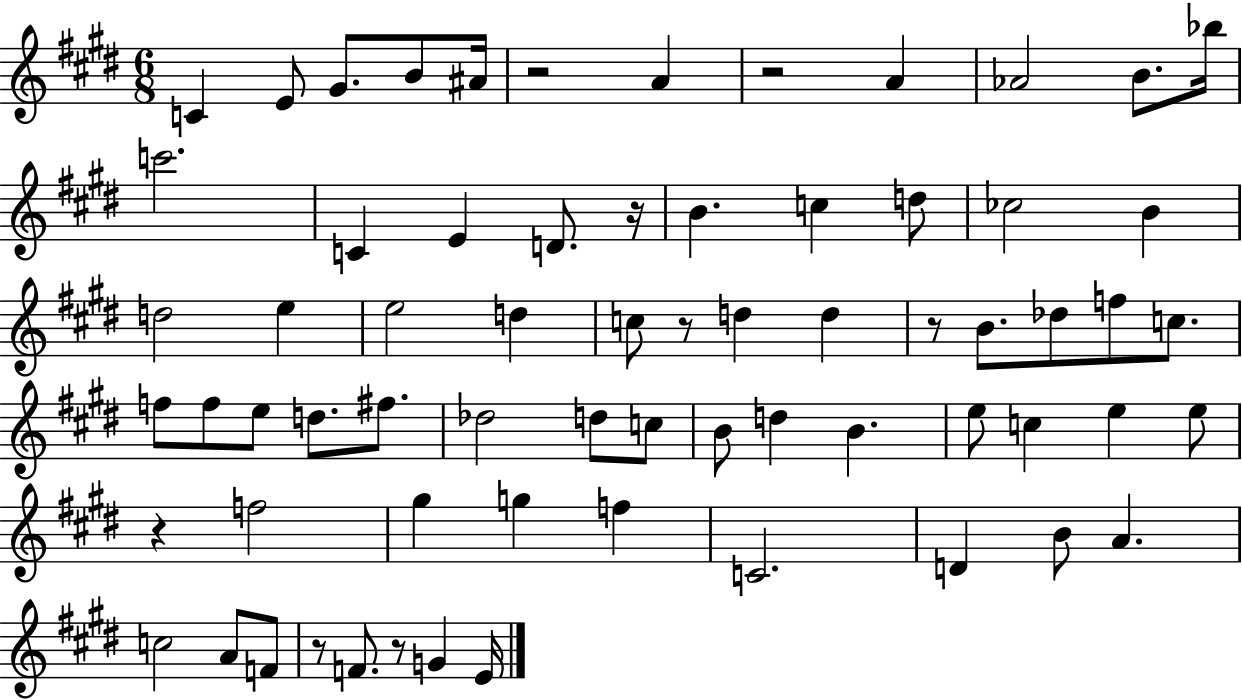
X:1
T:
M:6/8
L:1/8
K:E
=C2 E G3/2 B ^A/2 | z4 A2 | z4 A2 | _A4 B3/2 _b/2 |
=c'6 | =C2 E2 =D3/2 z/2 | B3 =c2 =d | _c4 B2 |
=d4 e2 | e4 =d2 | =c z =d2 =d2 | z B3/2 _d =f =c3/2 |
=f =f e =d3/2 ^f3/2 | _d4 =d =c | B =d2 B3 | e =c2 e2 e |
z2 =f4 | g2 =g2 =f2 | =C6 | =D2 B A3 |
=c4 A =F | z =F3/2 z =G2 E/2 |]